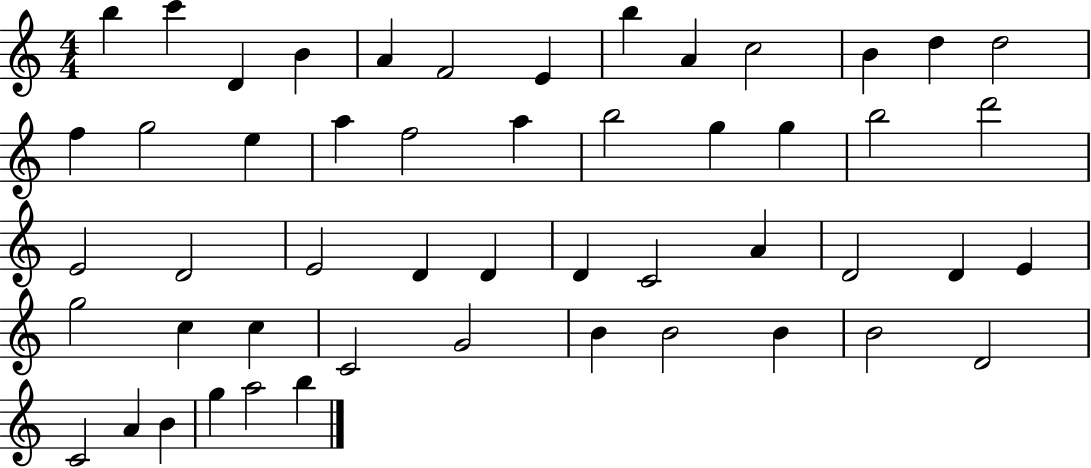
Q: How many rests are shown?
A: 0